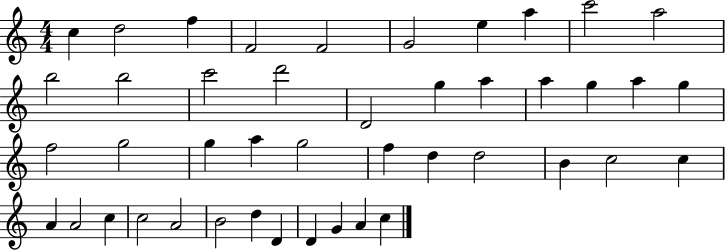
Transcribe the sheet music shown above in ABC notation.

X:1
T:
M:4/4
L:1/8
K:C
c2 d4 f2 | F4 F4 | G4 e2 a2 | c'4 a4 |
b4 b4 | c'4 d'4 | D4 g2 a2 | a2 g2 a2 g2 |
f4 g4 | g2 a2 g4 | f2 d2 d4 | B2 c4 c2 |
A2 A4 c2 | c4 A4 | B4 d2 D2 | D2 G2 A2 c2 |]